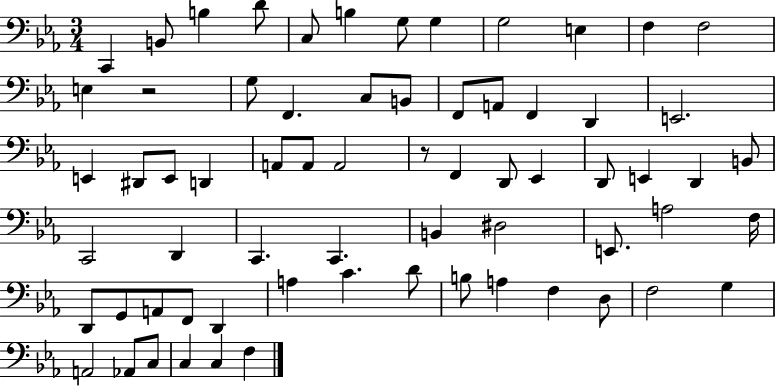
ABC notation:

X:1
T:
M:3/4
L:1/8
K:Eb clef=bass
C,,2 =B,, =B,2 D | C, =B,2 G, G,2 | G,4 =E,2 | F,2 F,4 |
=E,2 z4 | G, F,,3 C, =B,, | F,, =A,, F,,2 D,,2 | =E,,6 |
=E,,2 ^D,, =E,, =D,,2 | =A,, =A,, =A,,4 | z F,,2 D,, E,,2 | D,, =E,,2 D,,2 =B,, |
C,,4 D,,2 | C,,3 C,,3 | =B,,2 ^D,4 | =E,,3/2 =A,4 F,/2 |
D,, G,, =A,, F,, D,,2 | =A,2 C3 D | =B, =A,2 F,2 D, | F,4 G,2 |
=A,,4 _A,, C, | C,2 C,2 F,2 |]